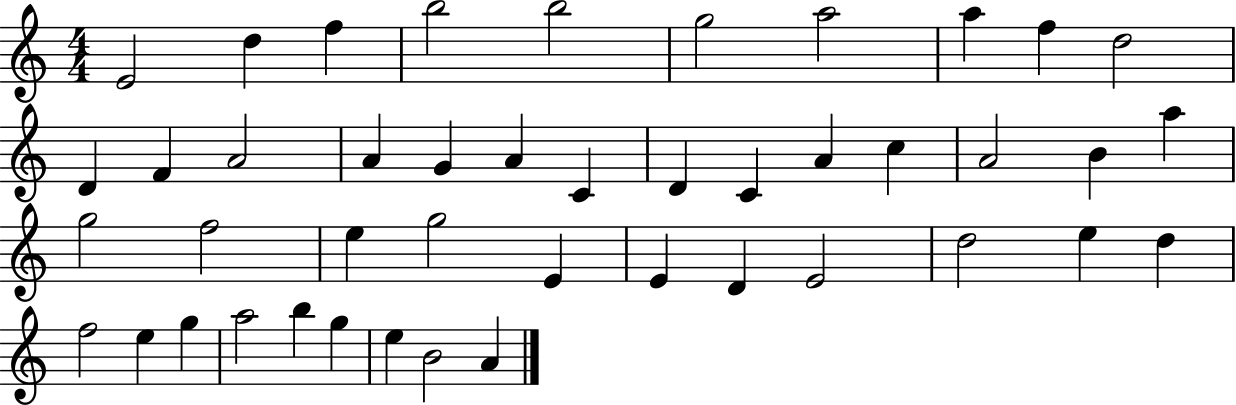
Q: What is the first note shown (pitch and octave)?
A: E4